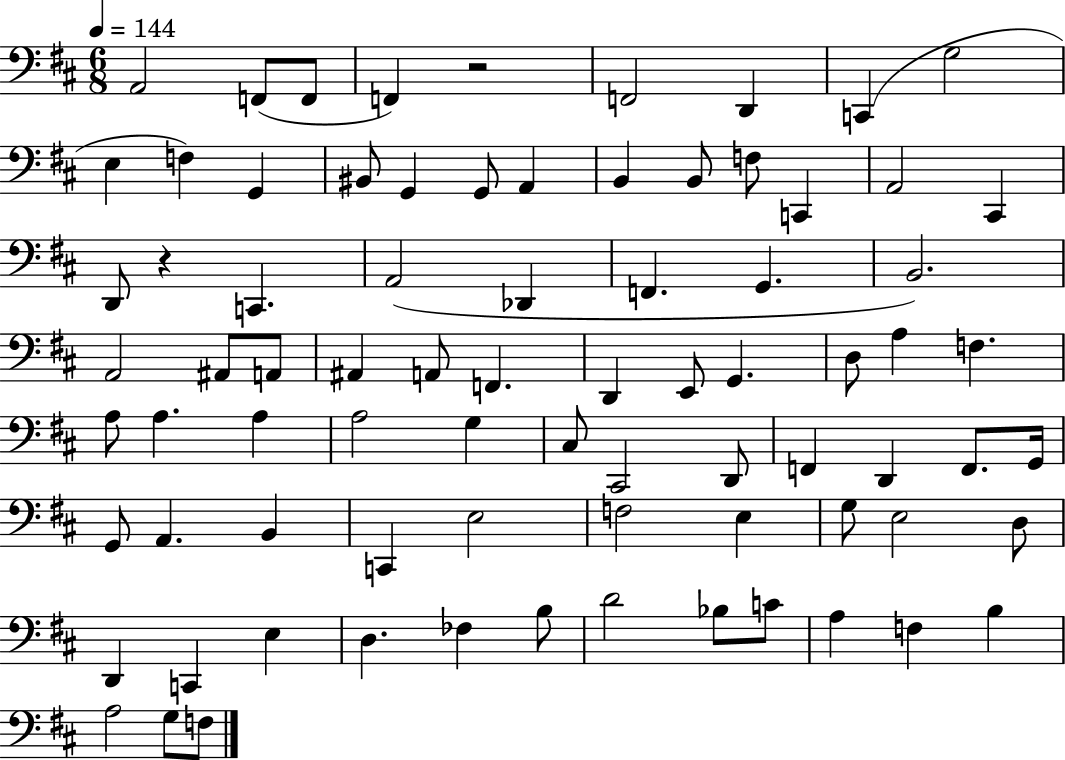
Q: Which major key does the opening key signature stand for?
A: D major